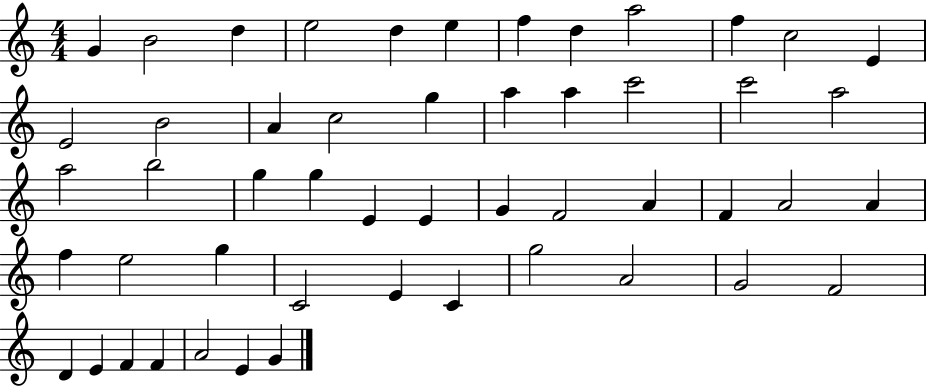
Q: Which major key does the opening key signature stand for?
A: C major